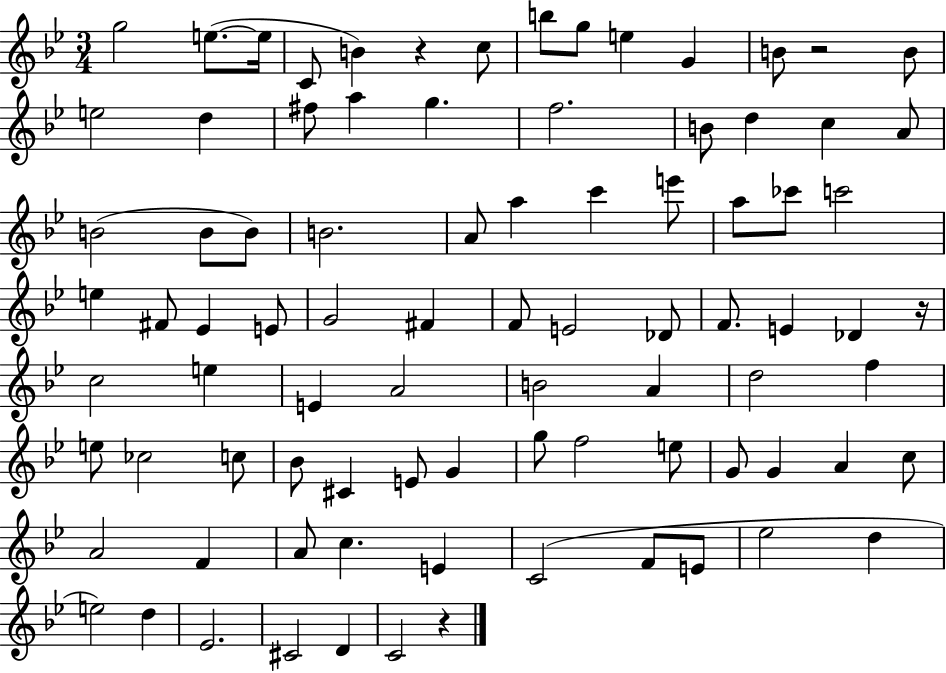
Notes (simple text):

G5/h E5/e. E5/s C4/e B4/q R/q C5/e B5/e G5/e E5/q G4/q B4/e R/h B4/e E5/h D5/q F#5/e A5/q G5/q. F5/h. B4/e D5/q C5/q A4/e B4/h B4/e B4/e B4/h. A4/e A5/q C6/q E6/e A5/e Cb6/e C6/h E5/q F#4/e Eb4/q E4/e G4/h F#4/q F4/e E4/h Db4/e F4/e. E4/q Db4/q R/s C5/h E5/q E4/q A4/h B4/h A4/q D5/h F5/q E5/e Cb5/h C5/e Bb4/e C#4/q E4/e G4/q G5/e F5/h E5/e G4/e G4/q A4/q C5/e A4/h F4/q A4/e C5/q. E4/q C4/h F4/e E4/e Eb5/h D5/q E5/h D5/q Eb4/h. C#4/h D4/q C4/h R/q